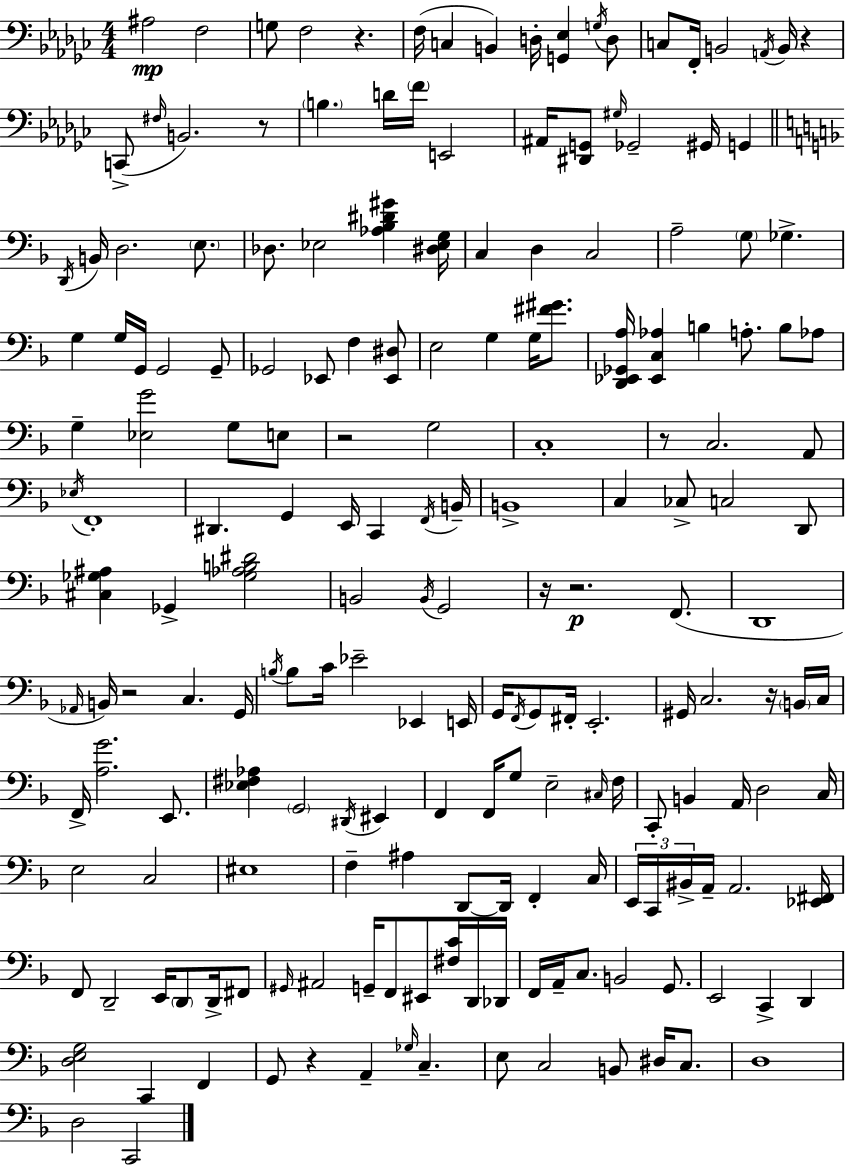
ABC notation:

X:1
T:
M:4/4
L:1/8
K:Ebm clef=bass
!mp!^A,4 F,4 | =G, F,4 z3 | (F,/2 =C,2 =B,,2) .=D,/2 [=G,,E,]2 {/=G,/2} =D, | =C, .F,,/2 =B,,4 {/=A,,/2} =B,,/2 z2 |
(!accent!=C,, {^F,/2} =B,,6) z | =B,3 =D/2 F/2 =E,,4 | ^A,,/2 [^D,,=G,,] {^G,/2} !tenuto!_G,,4 ^G,,/2 =G,,2 ||
K:F clef=bass
{/D,,/2} =B,,/2 D,6 E,3/2 | _D,3/2 _E,4 [_A,B,^D^G]2 [^D,_E,=G,]/2 | C,2 D,2 C,4 | !tenuto!A,4 G, !accent!_G,3 |
G,2 G,/2 G,,/2 G,,4 !tenuto!G,, | _G,,4 _E,, F,2 [_E,,^D,] | E,4 G,2 G,/2 [^F^G]3/2 | [D,,_E,,_G,,A,]/2 [_E,,C,_A,]2 =B,2 .=A,3/2 =B, _A, |
!tenuto!G,2 [_E,G]4 G, =E, | z4 G,4 | .C,8 | z C,6 A,, |
{/_E,/2} .F,,8 | ^D,,3 G,,2 E,,/2 C,,2 {/F,,/2} !tenuto!=B,,/2 | !accent!=B,,8 | C,2 !accent!_C, =C,4 D,, |
[^C,_G,^A,]2 !accent!_G,,2 [_G,_A,=B,^D]4 | =B,,4 {/=B,,/2} G,,4 | z/2 !p!z6 (F,,3/2 | D,,8 |
{_A,,/2} =B,,/2) z4 C,3 G,,/2 | {/=B,/2} =B, C/2 !tenuto!_E4 _E,,2 =E,,/2 | G,,/2 {/F,,/2} G,, .^F,,/2 .E,,6 | ^G,,/2 C,6 z/2 =B,,/2 C,/2 |
!accent!F,,/2 [A,G]6 E,,3/2 | [_E,^F,_A,]2 G,,4 {/^D,,/2} ^E,,2 | F,,2 F,,/2 G, !tenuto!E,4 {^C,/2} F,/2 | .C,, =B,,2 A,,/2 D,4 C,/2 |
E,4 C,4 | ^E,8 | !tenuto!F,2 ^A,2 D,,- D,,/2 .F,,2 C,/2 | (3E,,/2 C,,/2 !accent!^B,,/2 !tenuto!A,,/2 A,,6 [_E,,^F,,]/2 |
F,, !tenuto!D,,4 E,,/2 D,, !accent!D,,/2 ^F,, | {^G,,/2} ^A,,4 !tenuto!=G,,/2 F,, ^E,, [^F,C]/2 D,,/2 _D,,/2 | F,,/2 !tenuto!A,,/2 C,3/2 =B,,4 G,,3/2 | E,,4 !accent!C,,2 D,,2 |
[D,E,G,]4 C,,2 F,,2 | G,, z2 !tenuto!A,,2 {_G,/2} !tenuto!C,3 | E, C,4 =B,, ^D,/2 C,3/2 | D,8 |
D,4 C,,4 |]